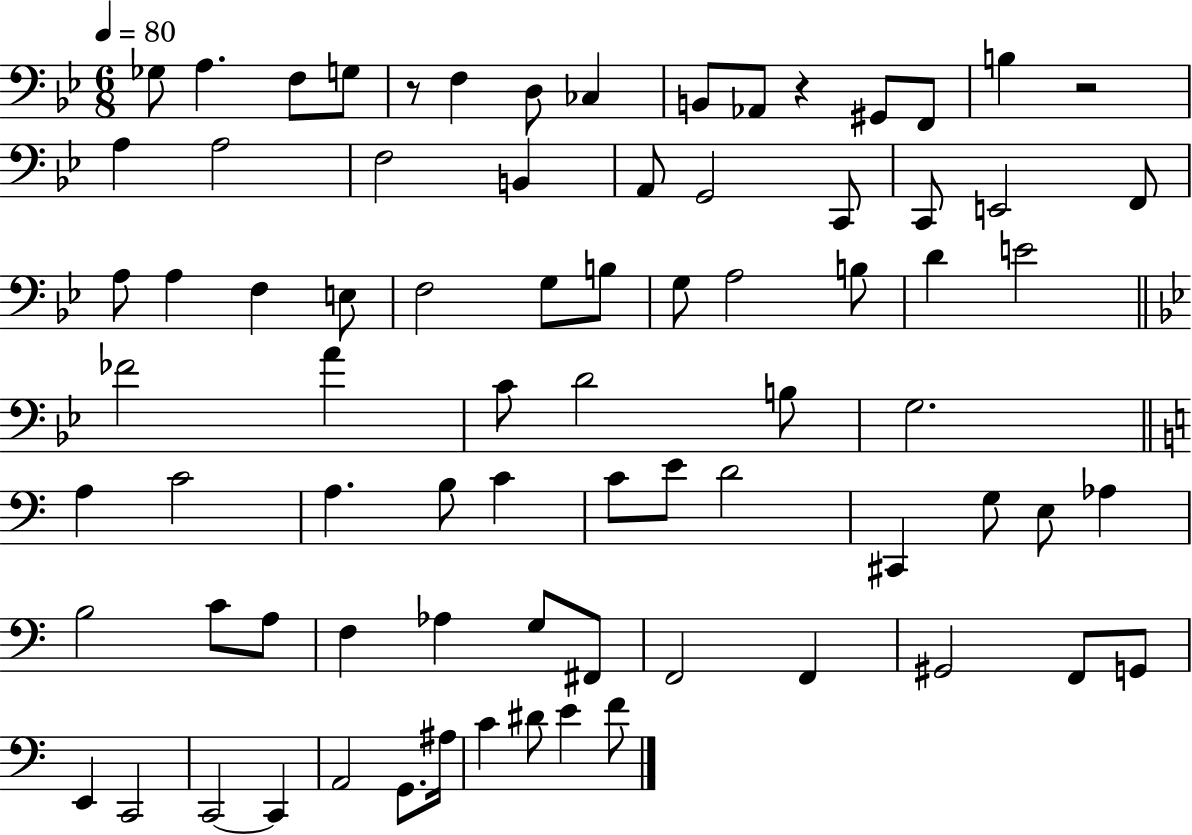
{
  \clef bass
  \numericTimeSignature
  \time 6/8
  \key bes \major
  \tempo 4 = 80
  ges8 a4. f8 g8 | r8 f4 d8 ces4 | b,8 aes,8 r4 gis,8 f,8 | b4 r2 | \break a4 a2 | f2 b,4 | a,8 g,2 c,8 | c,8 e,2 f,8 | \break a8 a4 f4 e8 | f2 g8 b8 | g8 a2 b8 | d'4 e'2 | \break \bar "||" \break \key bes \major fes'2 a'4 | c'8 d'2 b8 | g2. | \bar "||" \break \key c \major a4 c'2 | a4. b8 c'4 | c'8 e'8 d'2 | cis,4 g8 e8 aes4 | \break b2 c'8 a8 | f4 aes4 g8 fis,8 | f,2 f,4 | gis,2 f,8 g,8 | \break e,4 c,2 | c,2~ c,4 | a,2 g,8. ais16 | c'4 dis'8 e'4 f'8 | \break \bar "|."
}